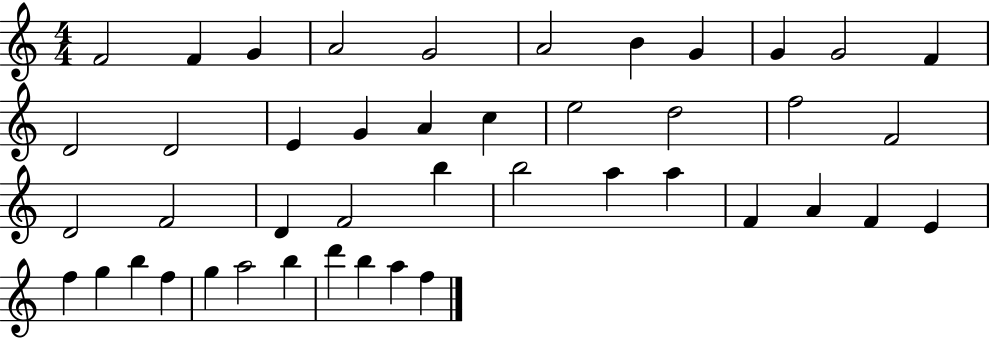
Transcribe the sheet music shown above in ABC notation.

X:1
T:
M:4/4
L:1/8
K:C
F4 F2 G2 | A4 G4 | A4 B2 G2 | G2 G4 F2 |
D4 D4 | E2 G2 A2 c2 | e4 d4 | f4 F4 |
D4 F4 | D2 F4 b2 | b4 a2 a2 | F2 A2 F2 E2 |
f2 g2 b2 f2 | g2 a4 b2 | d'2 b2 a2 f2 |]